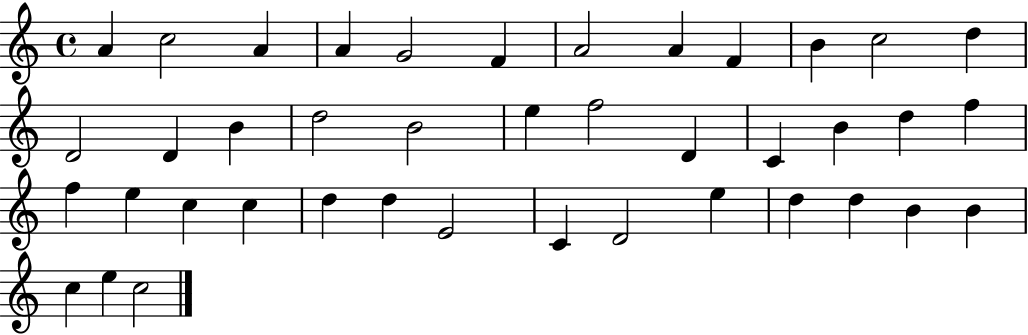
A4/q C5/h A4/q A4/q G4/h F4/q A4/h A4/q F4/q B4/q C5/h D5/q D4/h D4/q B4/q D5/h B4/h E5/q F5/h D4/q C4/q B4/q D5/q F5/q F5/q E5/q C5/q C5/q D5/q D5/q E4/h C4/q D4/h E5/q D5/q D5/q B4/q B4/q C5/q E5/q C5/h